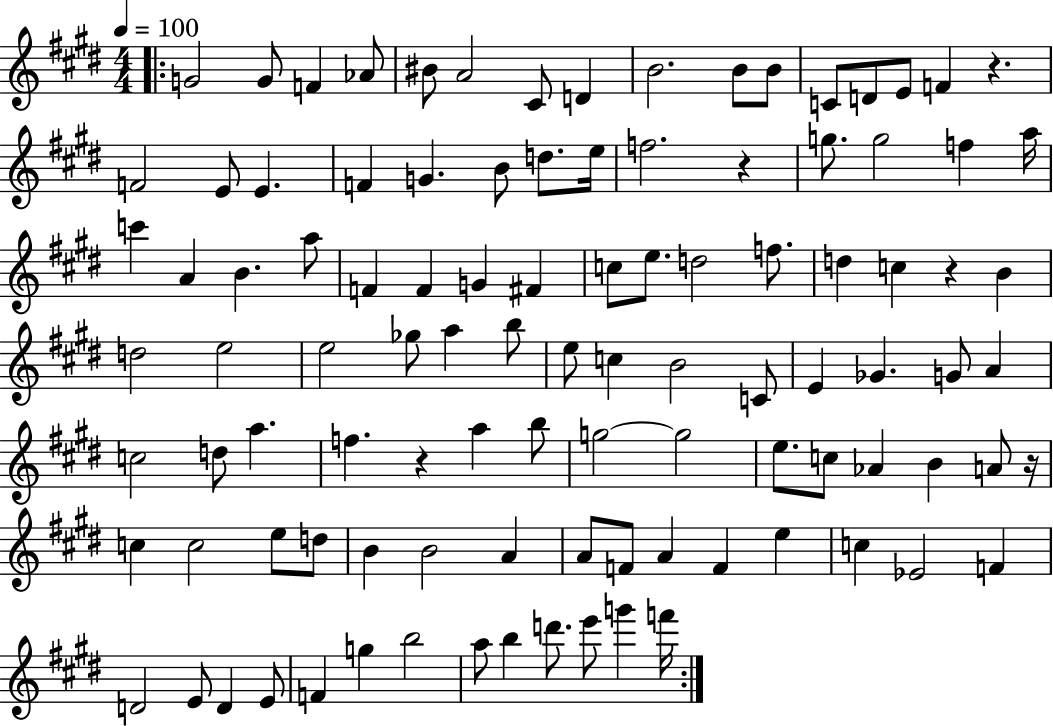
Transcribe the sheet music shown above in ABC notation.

X:1
T:
M:4/4
L:1/8
Q:1/4=100
K:E
|: =G4 =G =F2 _A | ^B A4 C =D2 | B6 B B | =C =D E =F2 z3 |
=F4 E E3 | =F2 =G3 B =d3/2 e/2 | =f6 z2 | =g3/2 =g4 =f2 a/2 |
=c'2 A2 B3 a | =F2 =F2 =G2 ^F2 | =c e3/2 =d4 =f3/2 | =d2 =c2 z2 B2 |
=d4 e4 | e4 _g a2 b | e =c2 B4 =C | E2 _G3 =G A2 |
=c4 =d a3 | =f3 z2 a2 b | =g4- =g4 | e3/2 =c _A2 B2 =A z/2 |
=c2 =c4 e =d | B2 B4 A2 | A =F A2 =F2 e2 | =c2 _E4 =F2 |
=D4 E =D2 E | =F2 =g2 b4 | a b2 =d'3/2 e' =g'2 =f'/2 :|